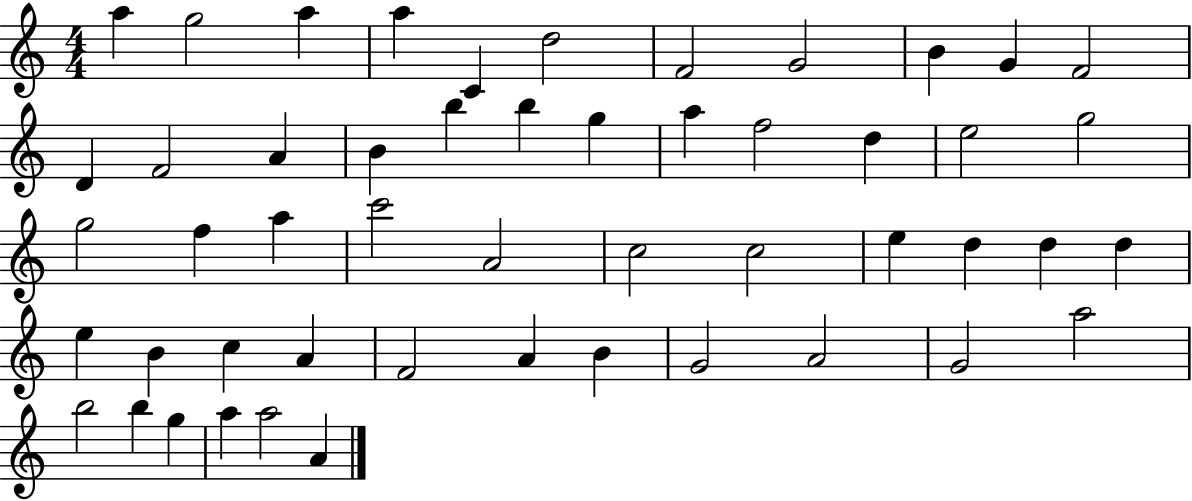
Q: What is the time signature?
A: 4/4